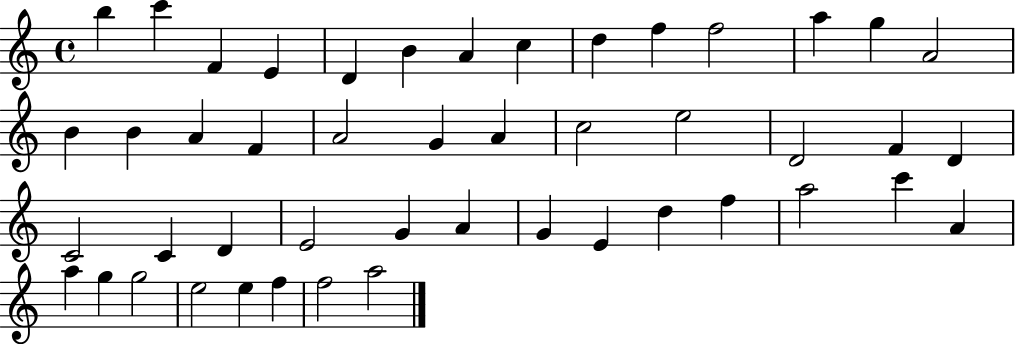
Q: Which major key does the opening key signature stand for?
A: C major